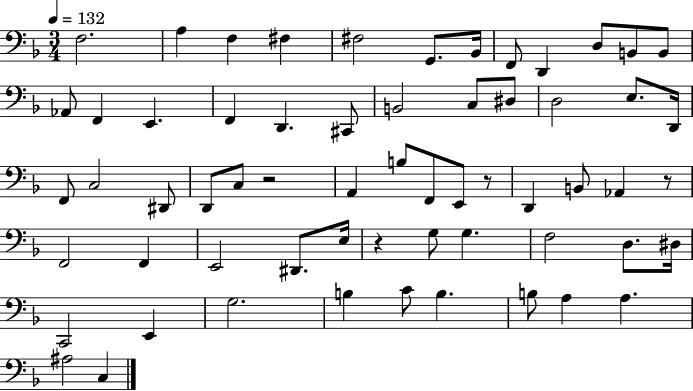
X:1
T:
M:3/4
L:1/8
Q:1/4=132
K:F clef=bass
F,6 | A,2 F,2 ^F,2 | ^F,4 G,,3/2 B,,/2 | F,, D,,2 D, =B,, =B,, |
_A,, F,,2 E,,3 | F,,2 D,,3 ^C,, | =B,,4 C, ^D, | D,4 E,3/2 D,,/2 |
F,, C,4 ^D,, | D,, C, z4 | A,,2 =B, F,, E,, z | D,,2 =B,, _A,,2 z |
F,,4 F,,2 | E,,4 ^D,,3/2 E,/2 | z2 G, G,3 | F,4 D,3/2 ^D,/2 |
C,,4 E,,2 | G,6 | =B,2 C =B,3 | =B, A,2 A,3 |
^A,4 C,2 |]